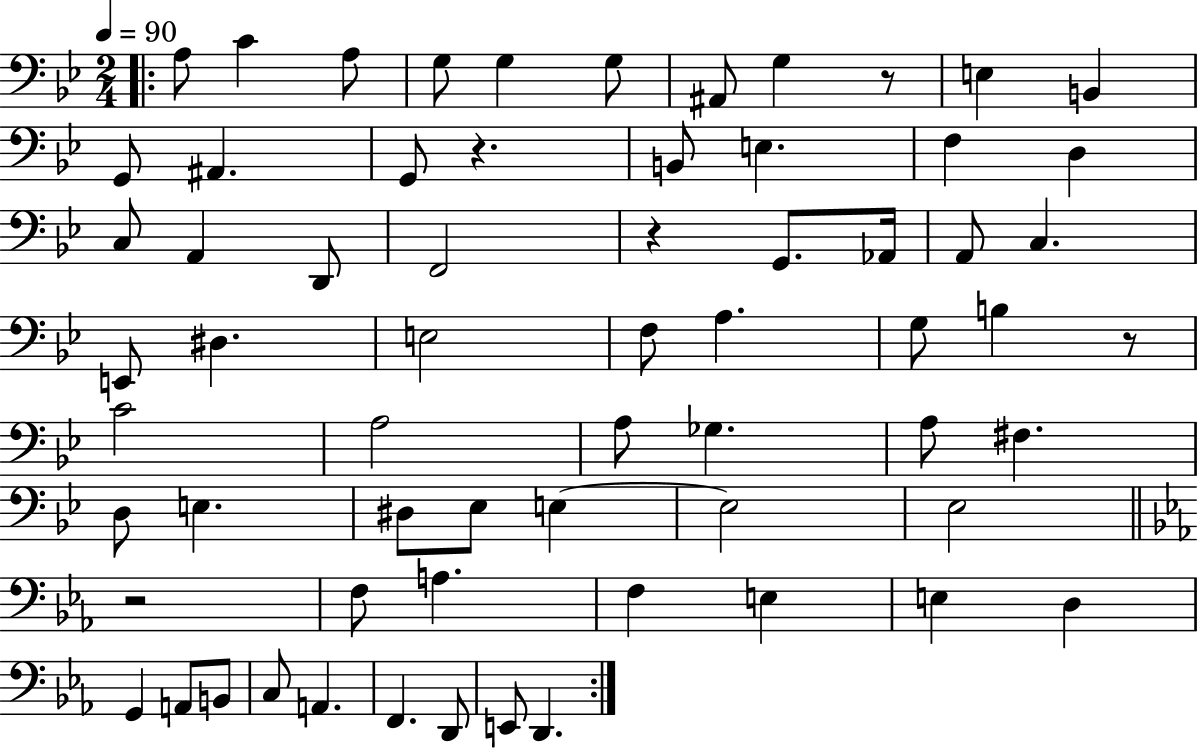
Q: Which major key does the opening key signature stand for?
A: Bb major